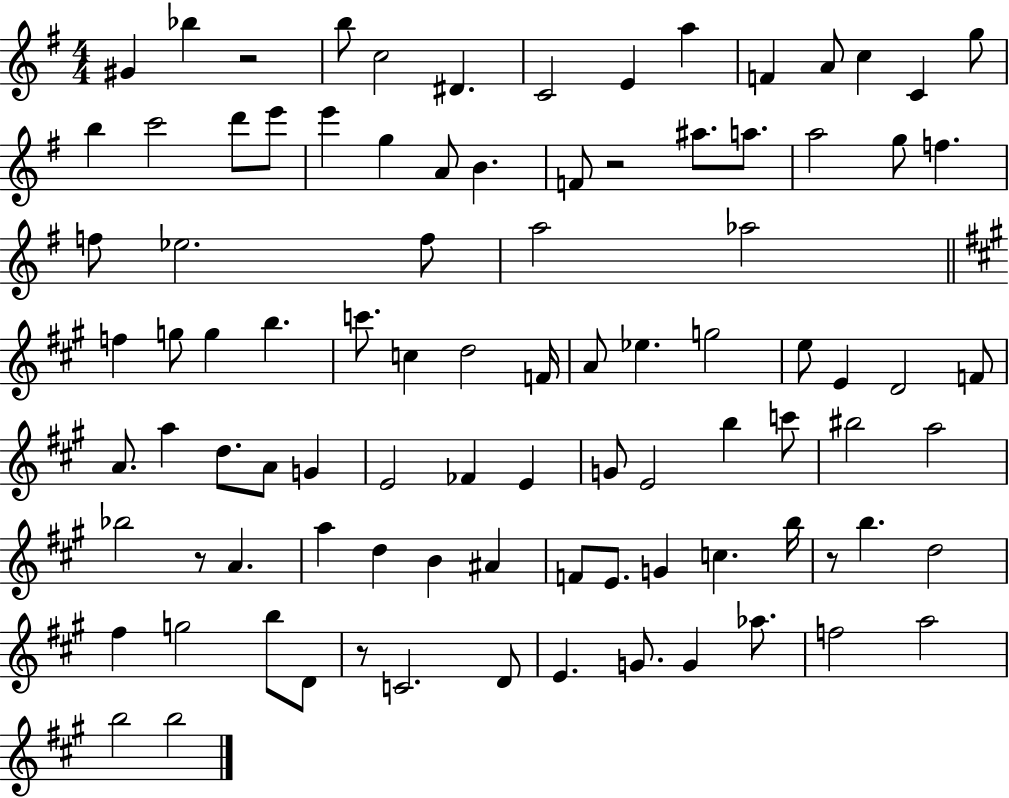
{
  \clef treble
  \numericTimeSignature
  \time 4/4
  \key g \major
  gis'4 bes''4 r2 | b''8 c''2 dis'4. | c'2 e'4 a''4 | f'4 a'8 c''4 c'4 g''8 | \break b''4 c'''2 d'''8 e'''8 | e'''4 g''4 a'8 b'4. | f'8 r2 ais''8. a''8. | a''2 g''8 f''4. | \break f''8 ees''2. f''8 | a''2 aes''2 | \bar "||" \break \key a \major f''4 g''8 g''4 b''4. | c'''8. c''4 d''2 f'16 | a'8 ees''4. g''2 | e''8 e'4 d'2 f'8 | \break a'8. a''4 d''8. a'8 g'4 | e'2 fes'4 e'4 | g'8 e'2 b''4 c'''8 | bis''2 a''2 | \break bes''2 r8 a'4. | a''4 d''4 b'4 ais'4 | f'8 e'8. g'4 c''4. b''16 | r8 b''4. d''2 | \break fis''4 g''2 b''8 d'8 | r8 c'2. d'8 | e'4. g'8. g'4 aes''8. | f''2 a''2 | \break b''2 b''2 | \bar "|."
}